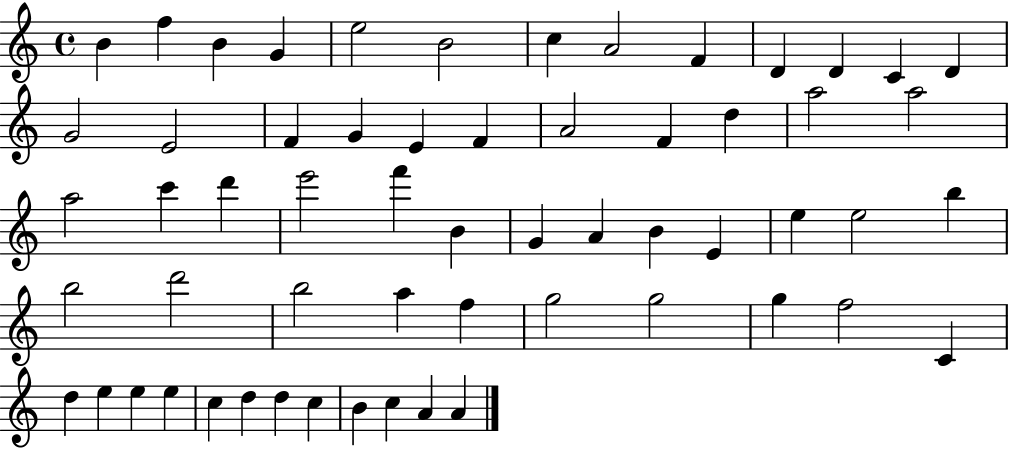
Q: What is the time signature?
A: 4/4